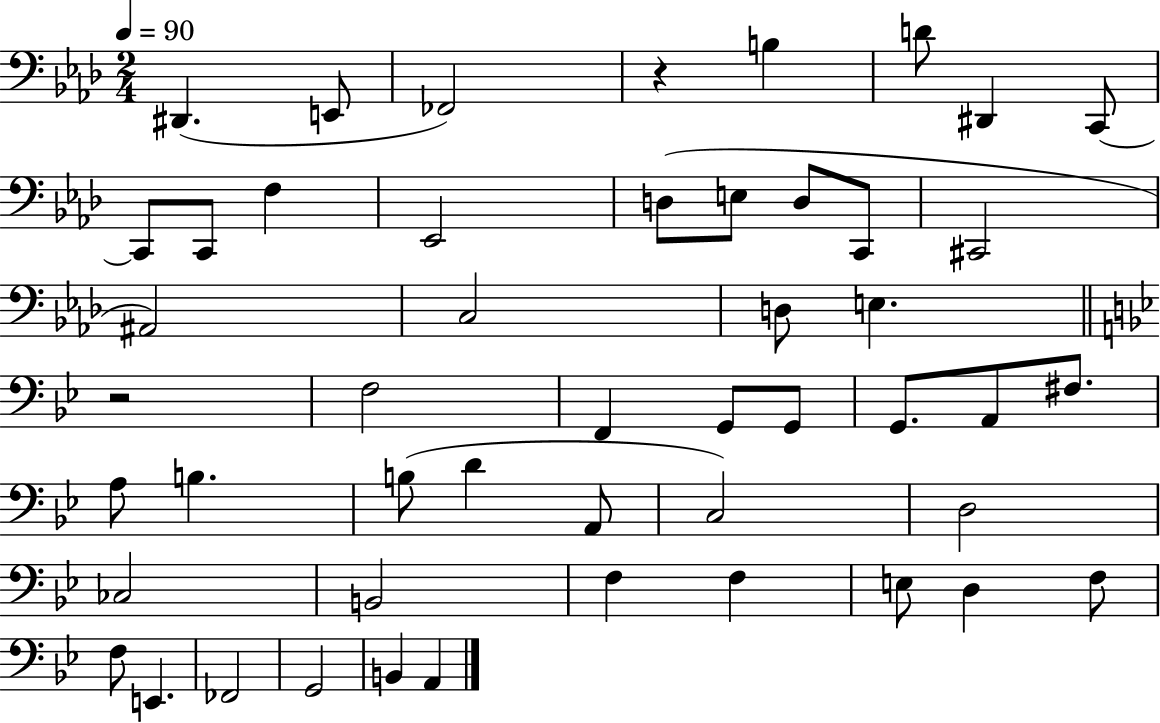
D#2/q. E2/e Fb2/h R/q B3/q D4/e D#2/q C2/e C2/e C2/e F3/q Eb2/h D3/e E3/e D3/e C2/e C#2/h A#2/h C3/h D3/e E3/q. R/h F3/h F2/q G2/e G2/e G2/e. A2/e F#3/e. A3/e B3/q. B3/e D4/q A2/e C3/h D3/h Cb3/h B2/h F3/q F3/q E3/e D3/q F3/e F3/e E2/q. Fb2/h G2/h B2/q A2/q